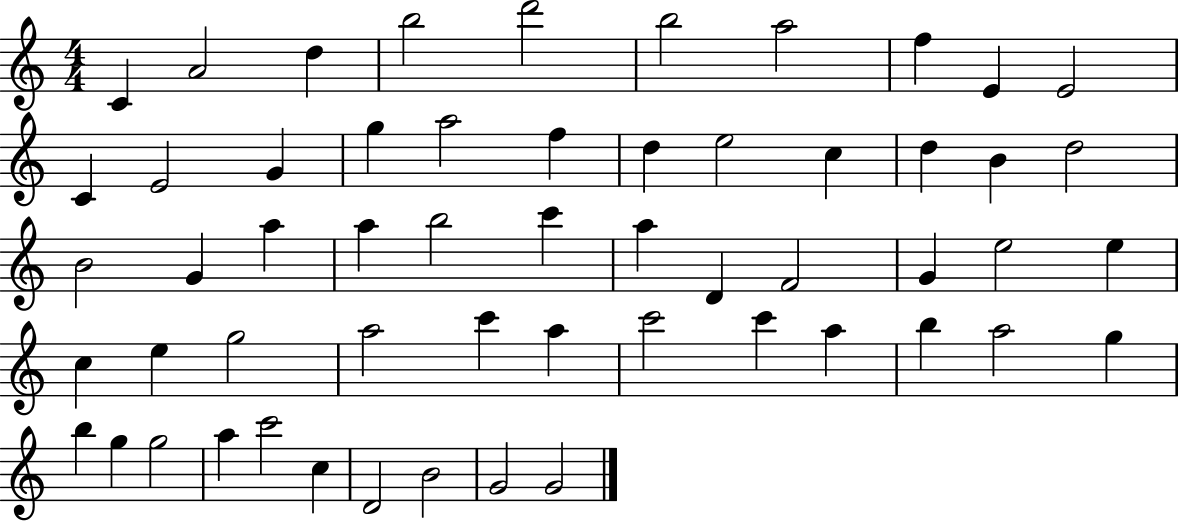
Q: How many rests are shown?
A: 0